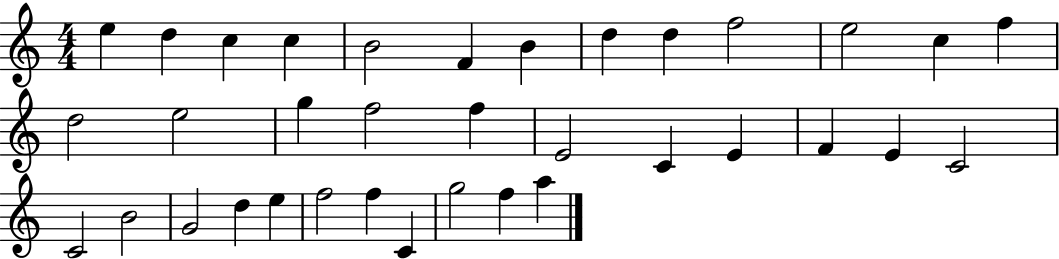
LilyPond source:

{
  \clef treble
  \numericTimeSignature
  \time 4/4
  \key c \major
  e''4 d''4 c''4 c''4 | b'2 f'4 b'4 | d''4 d''4 f''2 | e''2 c''4 f''4 | \break d''2 e''2 | g''4 f''2 f''4 | e'2 c'4 e'4 | f'4 e'4 c'2 | \break c'2 b'2 | g'2 d''4 e''4 | f''2 f''4 c'4 | g''2 f''4 a''4 | \break \bar "|."
}